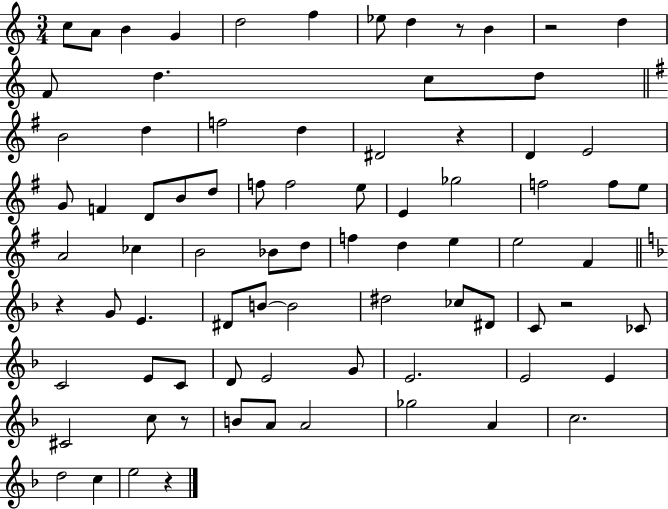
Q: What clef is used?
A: treble